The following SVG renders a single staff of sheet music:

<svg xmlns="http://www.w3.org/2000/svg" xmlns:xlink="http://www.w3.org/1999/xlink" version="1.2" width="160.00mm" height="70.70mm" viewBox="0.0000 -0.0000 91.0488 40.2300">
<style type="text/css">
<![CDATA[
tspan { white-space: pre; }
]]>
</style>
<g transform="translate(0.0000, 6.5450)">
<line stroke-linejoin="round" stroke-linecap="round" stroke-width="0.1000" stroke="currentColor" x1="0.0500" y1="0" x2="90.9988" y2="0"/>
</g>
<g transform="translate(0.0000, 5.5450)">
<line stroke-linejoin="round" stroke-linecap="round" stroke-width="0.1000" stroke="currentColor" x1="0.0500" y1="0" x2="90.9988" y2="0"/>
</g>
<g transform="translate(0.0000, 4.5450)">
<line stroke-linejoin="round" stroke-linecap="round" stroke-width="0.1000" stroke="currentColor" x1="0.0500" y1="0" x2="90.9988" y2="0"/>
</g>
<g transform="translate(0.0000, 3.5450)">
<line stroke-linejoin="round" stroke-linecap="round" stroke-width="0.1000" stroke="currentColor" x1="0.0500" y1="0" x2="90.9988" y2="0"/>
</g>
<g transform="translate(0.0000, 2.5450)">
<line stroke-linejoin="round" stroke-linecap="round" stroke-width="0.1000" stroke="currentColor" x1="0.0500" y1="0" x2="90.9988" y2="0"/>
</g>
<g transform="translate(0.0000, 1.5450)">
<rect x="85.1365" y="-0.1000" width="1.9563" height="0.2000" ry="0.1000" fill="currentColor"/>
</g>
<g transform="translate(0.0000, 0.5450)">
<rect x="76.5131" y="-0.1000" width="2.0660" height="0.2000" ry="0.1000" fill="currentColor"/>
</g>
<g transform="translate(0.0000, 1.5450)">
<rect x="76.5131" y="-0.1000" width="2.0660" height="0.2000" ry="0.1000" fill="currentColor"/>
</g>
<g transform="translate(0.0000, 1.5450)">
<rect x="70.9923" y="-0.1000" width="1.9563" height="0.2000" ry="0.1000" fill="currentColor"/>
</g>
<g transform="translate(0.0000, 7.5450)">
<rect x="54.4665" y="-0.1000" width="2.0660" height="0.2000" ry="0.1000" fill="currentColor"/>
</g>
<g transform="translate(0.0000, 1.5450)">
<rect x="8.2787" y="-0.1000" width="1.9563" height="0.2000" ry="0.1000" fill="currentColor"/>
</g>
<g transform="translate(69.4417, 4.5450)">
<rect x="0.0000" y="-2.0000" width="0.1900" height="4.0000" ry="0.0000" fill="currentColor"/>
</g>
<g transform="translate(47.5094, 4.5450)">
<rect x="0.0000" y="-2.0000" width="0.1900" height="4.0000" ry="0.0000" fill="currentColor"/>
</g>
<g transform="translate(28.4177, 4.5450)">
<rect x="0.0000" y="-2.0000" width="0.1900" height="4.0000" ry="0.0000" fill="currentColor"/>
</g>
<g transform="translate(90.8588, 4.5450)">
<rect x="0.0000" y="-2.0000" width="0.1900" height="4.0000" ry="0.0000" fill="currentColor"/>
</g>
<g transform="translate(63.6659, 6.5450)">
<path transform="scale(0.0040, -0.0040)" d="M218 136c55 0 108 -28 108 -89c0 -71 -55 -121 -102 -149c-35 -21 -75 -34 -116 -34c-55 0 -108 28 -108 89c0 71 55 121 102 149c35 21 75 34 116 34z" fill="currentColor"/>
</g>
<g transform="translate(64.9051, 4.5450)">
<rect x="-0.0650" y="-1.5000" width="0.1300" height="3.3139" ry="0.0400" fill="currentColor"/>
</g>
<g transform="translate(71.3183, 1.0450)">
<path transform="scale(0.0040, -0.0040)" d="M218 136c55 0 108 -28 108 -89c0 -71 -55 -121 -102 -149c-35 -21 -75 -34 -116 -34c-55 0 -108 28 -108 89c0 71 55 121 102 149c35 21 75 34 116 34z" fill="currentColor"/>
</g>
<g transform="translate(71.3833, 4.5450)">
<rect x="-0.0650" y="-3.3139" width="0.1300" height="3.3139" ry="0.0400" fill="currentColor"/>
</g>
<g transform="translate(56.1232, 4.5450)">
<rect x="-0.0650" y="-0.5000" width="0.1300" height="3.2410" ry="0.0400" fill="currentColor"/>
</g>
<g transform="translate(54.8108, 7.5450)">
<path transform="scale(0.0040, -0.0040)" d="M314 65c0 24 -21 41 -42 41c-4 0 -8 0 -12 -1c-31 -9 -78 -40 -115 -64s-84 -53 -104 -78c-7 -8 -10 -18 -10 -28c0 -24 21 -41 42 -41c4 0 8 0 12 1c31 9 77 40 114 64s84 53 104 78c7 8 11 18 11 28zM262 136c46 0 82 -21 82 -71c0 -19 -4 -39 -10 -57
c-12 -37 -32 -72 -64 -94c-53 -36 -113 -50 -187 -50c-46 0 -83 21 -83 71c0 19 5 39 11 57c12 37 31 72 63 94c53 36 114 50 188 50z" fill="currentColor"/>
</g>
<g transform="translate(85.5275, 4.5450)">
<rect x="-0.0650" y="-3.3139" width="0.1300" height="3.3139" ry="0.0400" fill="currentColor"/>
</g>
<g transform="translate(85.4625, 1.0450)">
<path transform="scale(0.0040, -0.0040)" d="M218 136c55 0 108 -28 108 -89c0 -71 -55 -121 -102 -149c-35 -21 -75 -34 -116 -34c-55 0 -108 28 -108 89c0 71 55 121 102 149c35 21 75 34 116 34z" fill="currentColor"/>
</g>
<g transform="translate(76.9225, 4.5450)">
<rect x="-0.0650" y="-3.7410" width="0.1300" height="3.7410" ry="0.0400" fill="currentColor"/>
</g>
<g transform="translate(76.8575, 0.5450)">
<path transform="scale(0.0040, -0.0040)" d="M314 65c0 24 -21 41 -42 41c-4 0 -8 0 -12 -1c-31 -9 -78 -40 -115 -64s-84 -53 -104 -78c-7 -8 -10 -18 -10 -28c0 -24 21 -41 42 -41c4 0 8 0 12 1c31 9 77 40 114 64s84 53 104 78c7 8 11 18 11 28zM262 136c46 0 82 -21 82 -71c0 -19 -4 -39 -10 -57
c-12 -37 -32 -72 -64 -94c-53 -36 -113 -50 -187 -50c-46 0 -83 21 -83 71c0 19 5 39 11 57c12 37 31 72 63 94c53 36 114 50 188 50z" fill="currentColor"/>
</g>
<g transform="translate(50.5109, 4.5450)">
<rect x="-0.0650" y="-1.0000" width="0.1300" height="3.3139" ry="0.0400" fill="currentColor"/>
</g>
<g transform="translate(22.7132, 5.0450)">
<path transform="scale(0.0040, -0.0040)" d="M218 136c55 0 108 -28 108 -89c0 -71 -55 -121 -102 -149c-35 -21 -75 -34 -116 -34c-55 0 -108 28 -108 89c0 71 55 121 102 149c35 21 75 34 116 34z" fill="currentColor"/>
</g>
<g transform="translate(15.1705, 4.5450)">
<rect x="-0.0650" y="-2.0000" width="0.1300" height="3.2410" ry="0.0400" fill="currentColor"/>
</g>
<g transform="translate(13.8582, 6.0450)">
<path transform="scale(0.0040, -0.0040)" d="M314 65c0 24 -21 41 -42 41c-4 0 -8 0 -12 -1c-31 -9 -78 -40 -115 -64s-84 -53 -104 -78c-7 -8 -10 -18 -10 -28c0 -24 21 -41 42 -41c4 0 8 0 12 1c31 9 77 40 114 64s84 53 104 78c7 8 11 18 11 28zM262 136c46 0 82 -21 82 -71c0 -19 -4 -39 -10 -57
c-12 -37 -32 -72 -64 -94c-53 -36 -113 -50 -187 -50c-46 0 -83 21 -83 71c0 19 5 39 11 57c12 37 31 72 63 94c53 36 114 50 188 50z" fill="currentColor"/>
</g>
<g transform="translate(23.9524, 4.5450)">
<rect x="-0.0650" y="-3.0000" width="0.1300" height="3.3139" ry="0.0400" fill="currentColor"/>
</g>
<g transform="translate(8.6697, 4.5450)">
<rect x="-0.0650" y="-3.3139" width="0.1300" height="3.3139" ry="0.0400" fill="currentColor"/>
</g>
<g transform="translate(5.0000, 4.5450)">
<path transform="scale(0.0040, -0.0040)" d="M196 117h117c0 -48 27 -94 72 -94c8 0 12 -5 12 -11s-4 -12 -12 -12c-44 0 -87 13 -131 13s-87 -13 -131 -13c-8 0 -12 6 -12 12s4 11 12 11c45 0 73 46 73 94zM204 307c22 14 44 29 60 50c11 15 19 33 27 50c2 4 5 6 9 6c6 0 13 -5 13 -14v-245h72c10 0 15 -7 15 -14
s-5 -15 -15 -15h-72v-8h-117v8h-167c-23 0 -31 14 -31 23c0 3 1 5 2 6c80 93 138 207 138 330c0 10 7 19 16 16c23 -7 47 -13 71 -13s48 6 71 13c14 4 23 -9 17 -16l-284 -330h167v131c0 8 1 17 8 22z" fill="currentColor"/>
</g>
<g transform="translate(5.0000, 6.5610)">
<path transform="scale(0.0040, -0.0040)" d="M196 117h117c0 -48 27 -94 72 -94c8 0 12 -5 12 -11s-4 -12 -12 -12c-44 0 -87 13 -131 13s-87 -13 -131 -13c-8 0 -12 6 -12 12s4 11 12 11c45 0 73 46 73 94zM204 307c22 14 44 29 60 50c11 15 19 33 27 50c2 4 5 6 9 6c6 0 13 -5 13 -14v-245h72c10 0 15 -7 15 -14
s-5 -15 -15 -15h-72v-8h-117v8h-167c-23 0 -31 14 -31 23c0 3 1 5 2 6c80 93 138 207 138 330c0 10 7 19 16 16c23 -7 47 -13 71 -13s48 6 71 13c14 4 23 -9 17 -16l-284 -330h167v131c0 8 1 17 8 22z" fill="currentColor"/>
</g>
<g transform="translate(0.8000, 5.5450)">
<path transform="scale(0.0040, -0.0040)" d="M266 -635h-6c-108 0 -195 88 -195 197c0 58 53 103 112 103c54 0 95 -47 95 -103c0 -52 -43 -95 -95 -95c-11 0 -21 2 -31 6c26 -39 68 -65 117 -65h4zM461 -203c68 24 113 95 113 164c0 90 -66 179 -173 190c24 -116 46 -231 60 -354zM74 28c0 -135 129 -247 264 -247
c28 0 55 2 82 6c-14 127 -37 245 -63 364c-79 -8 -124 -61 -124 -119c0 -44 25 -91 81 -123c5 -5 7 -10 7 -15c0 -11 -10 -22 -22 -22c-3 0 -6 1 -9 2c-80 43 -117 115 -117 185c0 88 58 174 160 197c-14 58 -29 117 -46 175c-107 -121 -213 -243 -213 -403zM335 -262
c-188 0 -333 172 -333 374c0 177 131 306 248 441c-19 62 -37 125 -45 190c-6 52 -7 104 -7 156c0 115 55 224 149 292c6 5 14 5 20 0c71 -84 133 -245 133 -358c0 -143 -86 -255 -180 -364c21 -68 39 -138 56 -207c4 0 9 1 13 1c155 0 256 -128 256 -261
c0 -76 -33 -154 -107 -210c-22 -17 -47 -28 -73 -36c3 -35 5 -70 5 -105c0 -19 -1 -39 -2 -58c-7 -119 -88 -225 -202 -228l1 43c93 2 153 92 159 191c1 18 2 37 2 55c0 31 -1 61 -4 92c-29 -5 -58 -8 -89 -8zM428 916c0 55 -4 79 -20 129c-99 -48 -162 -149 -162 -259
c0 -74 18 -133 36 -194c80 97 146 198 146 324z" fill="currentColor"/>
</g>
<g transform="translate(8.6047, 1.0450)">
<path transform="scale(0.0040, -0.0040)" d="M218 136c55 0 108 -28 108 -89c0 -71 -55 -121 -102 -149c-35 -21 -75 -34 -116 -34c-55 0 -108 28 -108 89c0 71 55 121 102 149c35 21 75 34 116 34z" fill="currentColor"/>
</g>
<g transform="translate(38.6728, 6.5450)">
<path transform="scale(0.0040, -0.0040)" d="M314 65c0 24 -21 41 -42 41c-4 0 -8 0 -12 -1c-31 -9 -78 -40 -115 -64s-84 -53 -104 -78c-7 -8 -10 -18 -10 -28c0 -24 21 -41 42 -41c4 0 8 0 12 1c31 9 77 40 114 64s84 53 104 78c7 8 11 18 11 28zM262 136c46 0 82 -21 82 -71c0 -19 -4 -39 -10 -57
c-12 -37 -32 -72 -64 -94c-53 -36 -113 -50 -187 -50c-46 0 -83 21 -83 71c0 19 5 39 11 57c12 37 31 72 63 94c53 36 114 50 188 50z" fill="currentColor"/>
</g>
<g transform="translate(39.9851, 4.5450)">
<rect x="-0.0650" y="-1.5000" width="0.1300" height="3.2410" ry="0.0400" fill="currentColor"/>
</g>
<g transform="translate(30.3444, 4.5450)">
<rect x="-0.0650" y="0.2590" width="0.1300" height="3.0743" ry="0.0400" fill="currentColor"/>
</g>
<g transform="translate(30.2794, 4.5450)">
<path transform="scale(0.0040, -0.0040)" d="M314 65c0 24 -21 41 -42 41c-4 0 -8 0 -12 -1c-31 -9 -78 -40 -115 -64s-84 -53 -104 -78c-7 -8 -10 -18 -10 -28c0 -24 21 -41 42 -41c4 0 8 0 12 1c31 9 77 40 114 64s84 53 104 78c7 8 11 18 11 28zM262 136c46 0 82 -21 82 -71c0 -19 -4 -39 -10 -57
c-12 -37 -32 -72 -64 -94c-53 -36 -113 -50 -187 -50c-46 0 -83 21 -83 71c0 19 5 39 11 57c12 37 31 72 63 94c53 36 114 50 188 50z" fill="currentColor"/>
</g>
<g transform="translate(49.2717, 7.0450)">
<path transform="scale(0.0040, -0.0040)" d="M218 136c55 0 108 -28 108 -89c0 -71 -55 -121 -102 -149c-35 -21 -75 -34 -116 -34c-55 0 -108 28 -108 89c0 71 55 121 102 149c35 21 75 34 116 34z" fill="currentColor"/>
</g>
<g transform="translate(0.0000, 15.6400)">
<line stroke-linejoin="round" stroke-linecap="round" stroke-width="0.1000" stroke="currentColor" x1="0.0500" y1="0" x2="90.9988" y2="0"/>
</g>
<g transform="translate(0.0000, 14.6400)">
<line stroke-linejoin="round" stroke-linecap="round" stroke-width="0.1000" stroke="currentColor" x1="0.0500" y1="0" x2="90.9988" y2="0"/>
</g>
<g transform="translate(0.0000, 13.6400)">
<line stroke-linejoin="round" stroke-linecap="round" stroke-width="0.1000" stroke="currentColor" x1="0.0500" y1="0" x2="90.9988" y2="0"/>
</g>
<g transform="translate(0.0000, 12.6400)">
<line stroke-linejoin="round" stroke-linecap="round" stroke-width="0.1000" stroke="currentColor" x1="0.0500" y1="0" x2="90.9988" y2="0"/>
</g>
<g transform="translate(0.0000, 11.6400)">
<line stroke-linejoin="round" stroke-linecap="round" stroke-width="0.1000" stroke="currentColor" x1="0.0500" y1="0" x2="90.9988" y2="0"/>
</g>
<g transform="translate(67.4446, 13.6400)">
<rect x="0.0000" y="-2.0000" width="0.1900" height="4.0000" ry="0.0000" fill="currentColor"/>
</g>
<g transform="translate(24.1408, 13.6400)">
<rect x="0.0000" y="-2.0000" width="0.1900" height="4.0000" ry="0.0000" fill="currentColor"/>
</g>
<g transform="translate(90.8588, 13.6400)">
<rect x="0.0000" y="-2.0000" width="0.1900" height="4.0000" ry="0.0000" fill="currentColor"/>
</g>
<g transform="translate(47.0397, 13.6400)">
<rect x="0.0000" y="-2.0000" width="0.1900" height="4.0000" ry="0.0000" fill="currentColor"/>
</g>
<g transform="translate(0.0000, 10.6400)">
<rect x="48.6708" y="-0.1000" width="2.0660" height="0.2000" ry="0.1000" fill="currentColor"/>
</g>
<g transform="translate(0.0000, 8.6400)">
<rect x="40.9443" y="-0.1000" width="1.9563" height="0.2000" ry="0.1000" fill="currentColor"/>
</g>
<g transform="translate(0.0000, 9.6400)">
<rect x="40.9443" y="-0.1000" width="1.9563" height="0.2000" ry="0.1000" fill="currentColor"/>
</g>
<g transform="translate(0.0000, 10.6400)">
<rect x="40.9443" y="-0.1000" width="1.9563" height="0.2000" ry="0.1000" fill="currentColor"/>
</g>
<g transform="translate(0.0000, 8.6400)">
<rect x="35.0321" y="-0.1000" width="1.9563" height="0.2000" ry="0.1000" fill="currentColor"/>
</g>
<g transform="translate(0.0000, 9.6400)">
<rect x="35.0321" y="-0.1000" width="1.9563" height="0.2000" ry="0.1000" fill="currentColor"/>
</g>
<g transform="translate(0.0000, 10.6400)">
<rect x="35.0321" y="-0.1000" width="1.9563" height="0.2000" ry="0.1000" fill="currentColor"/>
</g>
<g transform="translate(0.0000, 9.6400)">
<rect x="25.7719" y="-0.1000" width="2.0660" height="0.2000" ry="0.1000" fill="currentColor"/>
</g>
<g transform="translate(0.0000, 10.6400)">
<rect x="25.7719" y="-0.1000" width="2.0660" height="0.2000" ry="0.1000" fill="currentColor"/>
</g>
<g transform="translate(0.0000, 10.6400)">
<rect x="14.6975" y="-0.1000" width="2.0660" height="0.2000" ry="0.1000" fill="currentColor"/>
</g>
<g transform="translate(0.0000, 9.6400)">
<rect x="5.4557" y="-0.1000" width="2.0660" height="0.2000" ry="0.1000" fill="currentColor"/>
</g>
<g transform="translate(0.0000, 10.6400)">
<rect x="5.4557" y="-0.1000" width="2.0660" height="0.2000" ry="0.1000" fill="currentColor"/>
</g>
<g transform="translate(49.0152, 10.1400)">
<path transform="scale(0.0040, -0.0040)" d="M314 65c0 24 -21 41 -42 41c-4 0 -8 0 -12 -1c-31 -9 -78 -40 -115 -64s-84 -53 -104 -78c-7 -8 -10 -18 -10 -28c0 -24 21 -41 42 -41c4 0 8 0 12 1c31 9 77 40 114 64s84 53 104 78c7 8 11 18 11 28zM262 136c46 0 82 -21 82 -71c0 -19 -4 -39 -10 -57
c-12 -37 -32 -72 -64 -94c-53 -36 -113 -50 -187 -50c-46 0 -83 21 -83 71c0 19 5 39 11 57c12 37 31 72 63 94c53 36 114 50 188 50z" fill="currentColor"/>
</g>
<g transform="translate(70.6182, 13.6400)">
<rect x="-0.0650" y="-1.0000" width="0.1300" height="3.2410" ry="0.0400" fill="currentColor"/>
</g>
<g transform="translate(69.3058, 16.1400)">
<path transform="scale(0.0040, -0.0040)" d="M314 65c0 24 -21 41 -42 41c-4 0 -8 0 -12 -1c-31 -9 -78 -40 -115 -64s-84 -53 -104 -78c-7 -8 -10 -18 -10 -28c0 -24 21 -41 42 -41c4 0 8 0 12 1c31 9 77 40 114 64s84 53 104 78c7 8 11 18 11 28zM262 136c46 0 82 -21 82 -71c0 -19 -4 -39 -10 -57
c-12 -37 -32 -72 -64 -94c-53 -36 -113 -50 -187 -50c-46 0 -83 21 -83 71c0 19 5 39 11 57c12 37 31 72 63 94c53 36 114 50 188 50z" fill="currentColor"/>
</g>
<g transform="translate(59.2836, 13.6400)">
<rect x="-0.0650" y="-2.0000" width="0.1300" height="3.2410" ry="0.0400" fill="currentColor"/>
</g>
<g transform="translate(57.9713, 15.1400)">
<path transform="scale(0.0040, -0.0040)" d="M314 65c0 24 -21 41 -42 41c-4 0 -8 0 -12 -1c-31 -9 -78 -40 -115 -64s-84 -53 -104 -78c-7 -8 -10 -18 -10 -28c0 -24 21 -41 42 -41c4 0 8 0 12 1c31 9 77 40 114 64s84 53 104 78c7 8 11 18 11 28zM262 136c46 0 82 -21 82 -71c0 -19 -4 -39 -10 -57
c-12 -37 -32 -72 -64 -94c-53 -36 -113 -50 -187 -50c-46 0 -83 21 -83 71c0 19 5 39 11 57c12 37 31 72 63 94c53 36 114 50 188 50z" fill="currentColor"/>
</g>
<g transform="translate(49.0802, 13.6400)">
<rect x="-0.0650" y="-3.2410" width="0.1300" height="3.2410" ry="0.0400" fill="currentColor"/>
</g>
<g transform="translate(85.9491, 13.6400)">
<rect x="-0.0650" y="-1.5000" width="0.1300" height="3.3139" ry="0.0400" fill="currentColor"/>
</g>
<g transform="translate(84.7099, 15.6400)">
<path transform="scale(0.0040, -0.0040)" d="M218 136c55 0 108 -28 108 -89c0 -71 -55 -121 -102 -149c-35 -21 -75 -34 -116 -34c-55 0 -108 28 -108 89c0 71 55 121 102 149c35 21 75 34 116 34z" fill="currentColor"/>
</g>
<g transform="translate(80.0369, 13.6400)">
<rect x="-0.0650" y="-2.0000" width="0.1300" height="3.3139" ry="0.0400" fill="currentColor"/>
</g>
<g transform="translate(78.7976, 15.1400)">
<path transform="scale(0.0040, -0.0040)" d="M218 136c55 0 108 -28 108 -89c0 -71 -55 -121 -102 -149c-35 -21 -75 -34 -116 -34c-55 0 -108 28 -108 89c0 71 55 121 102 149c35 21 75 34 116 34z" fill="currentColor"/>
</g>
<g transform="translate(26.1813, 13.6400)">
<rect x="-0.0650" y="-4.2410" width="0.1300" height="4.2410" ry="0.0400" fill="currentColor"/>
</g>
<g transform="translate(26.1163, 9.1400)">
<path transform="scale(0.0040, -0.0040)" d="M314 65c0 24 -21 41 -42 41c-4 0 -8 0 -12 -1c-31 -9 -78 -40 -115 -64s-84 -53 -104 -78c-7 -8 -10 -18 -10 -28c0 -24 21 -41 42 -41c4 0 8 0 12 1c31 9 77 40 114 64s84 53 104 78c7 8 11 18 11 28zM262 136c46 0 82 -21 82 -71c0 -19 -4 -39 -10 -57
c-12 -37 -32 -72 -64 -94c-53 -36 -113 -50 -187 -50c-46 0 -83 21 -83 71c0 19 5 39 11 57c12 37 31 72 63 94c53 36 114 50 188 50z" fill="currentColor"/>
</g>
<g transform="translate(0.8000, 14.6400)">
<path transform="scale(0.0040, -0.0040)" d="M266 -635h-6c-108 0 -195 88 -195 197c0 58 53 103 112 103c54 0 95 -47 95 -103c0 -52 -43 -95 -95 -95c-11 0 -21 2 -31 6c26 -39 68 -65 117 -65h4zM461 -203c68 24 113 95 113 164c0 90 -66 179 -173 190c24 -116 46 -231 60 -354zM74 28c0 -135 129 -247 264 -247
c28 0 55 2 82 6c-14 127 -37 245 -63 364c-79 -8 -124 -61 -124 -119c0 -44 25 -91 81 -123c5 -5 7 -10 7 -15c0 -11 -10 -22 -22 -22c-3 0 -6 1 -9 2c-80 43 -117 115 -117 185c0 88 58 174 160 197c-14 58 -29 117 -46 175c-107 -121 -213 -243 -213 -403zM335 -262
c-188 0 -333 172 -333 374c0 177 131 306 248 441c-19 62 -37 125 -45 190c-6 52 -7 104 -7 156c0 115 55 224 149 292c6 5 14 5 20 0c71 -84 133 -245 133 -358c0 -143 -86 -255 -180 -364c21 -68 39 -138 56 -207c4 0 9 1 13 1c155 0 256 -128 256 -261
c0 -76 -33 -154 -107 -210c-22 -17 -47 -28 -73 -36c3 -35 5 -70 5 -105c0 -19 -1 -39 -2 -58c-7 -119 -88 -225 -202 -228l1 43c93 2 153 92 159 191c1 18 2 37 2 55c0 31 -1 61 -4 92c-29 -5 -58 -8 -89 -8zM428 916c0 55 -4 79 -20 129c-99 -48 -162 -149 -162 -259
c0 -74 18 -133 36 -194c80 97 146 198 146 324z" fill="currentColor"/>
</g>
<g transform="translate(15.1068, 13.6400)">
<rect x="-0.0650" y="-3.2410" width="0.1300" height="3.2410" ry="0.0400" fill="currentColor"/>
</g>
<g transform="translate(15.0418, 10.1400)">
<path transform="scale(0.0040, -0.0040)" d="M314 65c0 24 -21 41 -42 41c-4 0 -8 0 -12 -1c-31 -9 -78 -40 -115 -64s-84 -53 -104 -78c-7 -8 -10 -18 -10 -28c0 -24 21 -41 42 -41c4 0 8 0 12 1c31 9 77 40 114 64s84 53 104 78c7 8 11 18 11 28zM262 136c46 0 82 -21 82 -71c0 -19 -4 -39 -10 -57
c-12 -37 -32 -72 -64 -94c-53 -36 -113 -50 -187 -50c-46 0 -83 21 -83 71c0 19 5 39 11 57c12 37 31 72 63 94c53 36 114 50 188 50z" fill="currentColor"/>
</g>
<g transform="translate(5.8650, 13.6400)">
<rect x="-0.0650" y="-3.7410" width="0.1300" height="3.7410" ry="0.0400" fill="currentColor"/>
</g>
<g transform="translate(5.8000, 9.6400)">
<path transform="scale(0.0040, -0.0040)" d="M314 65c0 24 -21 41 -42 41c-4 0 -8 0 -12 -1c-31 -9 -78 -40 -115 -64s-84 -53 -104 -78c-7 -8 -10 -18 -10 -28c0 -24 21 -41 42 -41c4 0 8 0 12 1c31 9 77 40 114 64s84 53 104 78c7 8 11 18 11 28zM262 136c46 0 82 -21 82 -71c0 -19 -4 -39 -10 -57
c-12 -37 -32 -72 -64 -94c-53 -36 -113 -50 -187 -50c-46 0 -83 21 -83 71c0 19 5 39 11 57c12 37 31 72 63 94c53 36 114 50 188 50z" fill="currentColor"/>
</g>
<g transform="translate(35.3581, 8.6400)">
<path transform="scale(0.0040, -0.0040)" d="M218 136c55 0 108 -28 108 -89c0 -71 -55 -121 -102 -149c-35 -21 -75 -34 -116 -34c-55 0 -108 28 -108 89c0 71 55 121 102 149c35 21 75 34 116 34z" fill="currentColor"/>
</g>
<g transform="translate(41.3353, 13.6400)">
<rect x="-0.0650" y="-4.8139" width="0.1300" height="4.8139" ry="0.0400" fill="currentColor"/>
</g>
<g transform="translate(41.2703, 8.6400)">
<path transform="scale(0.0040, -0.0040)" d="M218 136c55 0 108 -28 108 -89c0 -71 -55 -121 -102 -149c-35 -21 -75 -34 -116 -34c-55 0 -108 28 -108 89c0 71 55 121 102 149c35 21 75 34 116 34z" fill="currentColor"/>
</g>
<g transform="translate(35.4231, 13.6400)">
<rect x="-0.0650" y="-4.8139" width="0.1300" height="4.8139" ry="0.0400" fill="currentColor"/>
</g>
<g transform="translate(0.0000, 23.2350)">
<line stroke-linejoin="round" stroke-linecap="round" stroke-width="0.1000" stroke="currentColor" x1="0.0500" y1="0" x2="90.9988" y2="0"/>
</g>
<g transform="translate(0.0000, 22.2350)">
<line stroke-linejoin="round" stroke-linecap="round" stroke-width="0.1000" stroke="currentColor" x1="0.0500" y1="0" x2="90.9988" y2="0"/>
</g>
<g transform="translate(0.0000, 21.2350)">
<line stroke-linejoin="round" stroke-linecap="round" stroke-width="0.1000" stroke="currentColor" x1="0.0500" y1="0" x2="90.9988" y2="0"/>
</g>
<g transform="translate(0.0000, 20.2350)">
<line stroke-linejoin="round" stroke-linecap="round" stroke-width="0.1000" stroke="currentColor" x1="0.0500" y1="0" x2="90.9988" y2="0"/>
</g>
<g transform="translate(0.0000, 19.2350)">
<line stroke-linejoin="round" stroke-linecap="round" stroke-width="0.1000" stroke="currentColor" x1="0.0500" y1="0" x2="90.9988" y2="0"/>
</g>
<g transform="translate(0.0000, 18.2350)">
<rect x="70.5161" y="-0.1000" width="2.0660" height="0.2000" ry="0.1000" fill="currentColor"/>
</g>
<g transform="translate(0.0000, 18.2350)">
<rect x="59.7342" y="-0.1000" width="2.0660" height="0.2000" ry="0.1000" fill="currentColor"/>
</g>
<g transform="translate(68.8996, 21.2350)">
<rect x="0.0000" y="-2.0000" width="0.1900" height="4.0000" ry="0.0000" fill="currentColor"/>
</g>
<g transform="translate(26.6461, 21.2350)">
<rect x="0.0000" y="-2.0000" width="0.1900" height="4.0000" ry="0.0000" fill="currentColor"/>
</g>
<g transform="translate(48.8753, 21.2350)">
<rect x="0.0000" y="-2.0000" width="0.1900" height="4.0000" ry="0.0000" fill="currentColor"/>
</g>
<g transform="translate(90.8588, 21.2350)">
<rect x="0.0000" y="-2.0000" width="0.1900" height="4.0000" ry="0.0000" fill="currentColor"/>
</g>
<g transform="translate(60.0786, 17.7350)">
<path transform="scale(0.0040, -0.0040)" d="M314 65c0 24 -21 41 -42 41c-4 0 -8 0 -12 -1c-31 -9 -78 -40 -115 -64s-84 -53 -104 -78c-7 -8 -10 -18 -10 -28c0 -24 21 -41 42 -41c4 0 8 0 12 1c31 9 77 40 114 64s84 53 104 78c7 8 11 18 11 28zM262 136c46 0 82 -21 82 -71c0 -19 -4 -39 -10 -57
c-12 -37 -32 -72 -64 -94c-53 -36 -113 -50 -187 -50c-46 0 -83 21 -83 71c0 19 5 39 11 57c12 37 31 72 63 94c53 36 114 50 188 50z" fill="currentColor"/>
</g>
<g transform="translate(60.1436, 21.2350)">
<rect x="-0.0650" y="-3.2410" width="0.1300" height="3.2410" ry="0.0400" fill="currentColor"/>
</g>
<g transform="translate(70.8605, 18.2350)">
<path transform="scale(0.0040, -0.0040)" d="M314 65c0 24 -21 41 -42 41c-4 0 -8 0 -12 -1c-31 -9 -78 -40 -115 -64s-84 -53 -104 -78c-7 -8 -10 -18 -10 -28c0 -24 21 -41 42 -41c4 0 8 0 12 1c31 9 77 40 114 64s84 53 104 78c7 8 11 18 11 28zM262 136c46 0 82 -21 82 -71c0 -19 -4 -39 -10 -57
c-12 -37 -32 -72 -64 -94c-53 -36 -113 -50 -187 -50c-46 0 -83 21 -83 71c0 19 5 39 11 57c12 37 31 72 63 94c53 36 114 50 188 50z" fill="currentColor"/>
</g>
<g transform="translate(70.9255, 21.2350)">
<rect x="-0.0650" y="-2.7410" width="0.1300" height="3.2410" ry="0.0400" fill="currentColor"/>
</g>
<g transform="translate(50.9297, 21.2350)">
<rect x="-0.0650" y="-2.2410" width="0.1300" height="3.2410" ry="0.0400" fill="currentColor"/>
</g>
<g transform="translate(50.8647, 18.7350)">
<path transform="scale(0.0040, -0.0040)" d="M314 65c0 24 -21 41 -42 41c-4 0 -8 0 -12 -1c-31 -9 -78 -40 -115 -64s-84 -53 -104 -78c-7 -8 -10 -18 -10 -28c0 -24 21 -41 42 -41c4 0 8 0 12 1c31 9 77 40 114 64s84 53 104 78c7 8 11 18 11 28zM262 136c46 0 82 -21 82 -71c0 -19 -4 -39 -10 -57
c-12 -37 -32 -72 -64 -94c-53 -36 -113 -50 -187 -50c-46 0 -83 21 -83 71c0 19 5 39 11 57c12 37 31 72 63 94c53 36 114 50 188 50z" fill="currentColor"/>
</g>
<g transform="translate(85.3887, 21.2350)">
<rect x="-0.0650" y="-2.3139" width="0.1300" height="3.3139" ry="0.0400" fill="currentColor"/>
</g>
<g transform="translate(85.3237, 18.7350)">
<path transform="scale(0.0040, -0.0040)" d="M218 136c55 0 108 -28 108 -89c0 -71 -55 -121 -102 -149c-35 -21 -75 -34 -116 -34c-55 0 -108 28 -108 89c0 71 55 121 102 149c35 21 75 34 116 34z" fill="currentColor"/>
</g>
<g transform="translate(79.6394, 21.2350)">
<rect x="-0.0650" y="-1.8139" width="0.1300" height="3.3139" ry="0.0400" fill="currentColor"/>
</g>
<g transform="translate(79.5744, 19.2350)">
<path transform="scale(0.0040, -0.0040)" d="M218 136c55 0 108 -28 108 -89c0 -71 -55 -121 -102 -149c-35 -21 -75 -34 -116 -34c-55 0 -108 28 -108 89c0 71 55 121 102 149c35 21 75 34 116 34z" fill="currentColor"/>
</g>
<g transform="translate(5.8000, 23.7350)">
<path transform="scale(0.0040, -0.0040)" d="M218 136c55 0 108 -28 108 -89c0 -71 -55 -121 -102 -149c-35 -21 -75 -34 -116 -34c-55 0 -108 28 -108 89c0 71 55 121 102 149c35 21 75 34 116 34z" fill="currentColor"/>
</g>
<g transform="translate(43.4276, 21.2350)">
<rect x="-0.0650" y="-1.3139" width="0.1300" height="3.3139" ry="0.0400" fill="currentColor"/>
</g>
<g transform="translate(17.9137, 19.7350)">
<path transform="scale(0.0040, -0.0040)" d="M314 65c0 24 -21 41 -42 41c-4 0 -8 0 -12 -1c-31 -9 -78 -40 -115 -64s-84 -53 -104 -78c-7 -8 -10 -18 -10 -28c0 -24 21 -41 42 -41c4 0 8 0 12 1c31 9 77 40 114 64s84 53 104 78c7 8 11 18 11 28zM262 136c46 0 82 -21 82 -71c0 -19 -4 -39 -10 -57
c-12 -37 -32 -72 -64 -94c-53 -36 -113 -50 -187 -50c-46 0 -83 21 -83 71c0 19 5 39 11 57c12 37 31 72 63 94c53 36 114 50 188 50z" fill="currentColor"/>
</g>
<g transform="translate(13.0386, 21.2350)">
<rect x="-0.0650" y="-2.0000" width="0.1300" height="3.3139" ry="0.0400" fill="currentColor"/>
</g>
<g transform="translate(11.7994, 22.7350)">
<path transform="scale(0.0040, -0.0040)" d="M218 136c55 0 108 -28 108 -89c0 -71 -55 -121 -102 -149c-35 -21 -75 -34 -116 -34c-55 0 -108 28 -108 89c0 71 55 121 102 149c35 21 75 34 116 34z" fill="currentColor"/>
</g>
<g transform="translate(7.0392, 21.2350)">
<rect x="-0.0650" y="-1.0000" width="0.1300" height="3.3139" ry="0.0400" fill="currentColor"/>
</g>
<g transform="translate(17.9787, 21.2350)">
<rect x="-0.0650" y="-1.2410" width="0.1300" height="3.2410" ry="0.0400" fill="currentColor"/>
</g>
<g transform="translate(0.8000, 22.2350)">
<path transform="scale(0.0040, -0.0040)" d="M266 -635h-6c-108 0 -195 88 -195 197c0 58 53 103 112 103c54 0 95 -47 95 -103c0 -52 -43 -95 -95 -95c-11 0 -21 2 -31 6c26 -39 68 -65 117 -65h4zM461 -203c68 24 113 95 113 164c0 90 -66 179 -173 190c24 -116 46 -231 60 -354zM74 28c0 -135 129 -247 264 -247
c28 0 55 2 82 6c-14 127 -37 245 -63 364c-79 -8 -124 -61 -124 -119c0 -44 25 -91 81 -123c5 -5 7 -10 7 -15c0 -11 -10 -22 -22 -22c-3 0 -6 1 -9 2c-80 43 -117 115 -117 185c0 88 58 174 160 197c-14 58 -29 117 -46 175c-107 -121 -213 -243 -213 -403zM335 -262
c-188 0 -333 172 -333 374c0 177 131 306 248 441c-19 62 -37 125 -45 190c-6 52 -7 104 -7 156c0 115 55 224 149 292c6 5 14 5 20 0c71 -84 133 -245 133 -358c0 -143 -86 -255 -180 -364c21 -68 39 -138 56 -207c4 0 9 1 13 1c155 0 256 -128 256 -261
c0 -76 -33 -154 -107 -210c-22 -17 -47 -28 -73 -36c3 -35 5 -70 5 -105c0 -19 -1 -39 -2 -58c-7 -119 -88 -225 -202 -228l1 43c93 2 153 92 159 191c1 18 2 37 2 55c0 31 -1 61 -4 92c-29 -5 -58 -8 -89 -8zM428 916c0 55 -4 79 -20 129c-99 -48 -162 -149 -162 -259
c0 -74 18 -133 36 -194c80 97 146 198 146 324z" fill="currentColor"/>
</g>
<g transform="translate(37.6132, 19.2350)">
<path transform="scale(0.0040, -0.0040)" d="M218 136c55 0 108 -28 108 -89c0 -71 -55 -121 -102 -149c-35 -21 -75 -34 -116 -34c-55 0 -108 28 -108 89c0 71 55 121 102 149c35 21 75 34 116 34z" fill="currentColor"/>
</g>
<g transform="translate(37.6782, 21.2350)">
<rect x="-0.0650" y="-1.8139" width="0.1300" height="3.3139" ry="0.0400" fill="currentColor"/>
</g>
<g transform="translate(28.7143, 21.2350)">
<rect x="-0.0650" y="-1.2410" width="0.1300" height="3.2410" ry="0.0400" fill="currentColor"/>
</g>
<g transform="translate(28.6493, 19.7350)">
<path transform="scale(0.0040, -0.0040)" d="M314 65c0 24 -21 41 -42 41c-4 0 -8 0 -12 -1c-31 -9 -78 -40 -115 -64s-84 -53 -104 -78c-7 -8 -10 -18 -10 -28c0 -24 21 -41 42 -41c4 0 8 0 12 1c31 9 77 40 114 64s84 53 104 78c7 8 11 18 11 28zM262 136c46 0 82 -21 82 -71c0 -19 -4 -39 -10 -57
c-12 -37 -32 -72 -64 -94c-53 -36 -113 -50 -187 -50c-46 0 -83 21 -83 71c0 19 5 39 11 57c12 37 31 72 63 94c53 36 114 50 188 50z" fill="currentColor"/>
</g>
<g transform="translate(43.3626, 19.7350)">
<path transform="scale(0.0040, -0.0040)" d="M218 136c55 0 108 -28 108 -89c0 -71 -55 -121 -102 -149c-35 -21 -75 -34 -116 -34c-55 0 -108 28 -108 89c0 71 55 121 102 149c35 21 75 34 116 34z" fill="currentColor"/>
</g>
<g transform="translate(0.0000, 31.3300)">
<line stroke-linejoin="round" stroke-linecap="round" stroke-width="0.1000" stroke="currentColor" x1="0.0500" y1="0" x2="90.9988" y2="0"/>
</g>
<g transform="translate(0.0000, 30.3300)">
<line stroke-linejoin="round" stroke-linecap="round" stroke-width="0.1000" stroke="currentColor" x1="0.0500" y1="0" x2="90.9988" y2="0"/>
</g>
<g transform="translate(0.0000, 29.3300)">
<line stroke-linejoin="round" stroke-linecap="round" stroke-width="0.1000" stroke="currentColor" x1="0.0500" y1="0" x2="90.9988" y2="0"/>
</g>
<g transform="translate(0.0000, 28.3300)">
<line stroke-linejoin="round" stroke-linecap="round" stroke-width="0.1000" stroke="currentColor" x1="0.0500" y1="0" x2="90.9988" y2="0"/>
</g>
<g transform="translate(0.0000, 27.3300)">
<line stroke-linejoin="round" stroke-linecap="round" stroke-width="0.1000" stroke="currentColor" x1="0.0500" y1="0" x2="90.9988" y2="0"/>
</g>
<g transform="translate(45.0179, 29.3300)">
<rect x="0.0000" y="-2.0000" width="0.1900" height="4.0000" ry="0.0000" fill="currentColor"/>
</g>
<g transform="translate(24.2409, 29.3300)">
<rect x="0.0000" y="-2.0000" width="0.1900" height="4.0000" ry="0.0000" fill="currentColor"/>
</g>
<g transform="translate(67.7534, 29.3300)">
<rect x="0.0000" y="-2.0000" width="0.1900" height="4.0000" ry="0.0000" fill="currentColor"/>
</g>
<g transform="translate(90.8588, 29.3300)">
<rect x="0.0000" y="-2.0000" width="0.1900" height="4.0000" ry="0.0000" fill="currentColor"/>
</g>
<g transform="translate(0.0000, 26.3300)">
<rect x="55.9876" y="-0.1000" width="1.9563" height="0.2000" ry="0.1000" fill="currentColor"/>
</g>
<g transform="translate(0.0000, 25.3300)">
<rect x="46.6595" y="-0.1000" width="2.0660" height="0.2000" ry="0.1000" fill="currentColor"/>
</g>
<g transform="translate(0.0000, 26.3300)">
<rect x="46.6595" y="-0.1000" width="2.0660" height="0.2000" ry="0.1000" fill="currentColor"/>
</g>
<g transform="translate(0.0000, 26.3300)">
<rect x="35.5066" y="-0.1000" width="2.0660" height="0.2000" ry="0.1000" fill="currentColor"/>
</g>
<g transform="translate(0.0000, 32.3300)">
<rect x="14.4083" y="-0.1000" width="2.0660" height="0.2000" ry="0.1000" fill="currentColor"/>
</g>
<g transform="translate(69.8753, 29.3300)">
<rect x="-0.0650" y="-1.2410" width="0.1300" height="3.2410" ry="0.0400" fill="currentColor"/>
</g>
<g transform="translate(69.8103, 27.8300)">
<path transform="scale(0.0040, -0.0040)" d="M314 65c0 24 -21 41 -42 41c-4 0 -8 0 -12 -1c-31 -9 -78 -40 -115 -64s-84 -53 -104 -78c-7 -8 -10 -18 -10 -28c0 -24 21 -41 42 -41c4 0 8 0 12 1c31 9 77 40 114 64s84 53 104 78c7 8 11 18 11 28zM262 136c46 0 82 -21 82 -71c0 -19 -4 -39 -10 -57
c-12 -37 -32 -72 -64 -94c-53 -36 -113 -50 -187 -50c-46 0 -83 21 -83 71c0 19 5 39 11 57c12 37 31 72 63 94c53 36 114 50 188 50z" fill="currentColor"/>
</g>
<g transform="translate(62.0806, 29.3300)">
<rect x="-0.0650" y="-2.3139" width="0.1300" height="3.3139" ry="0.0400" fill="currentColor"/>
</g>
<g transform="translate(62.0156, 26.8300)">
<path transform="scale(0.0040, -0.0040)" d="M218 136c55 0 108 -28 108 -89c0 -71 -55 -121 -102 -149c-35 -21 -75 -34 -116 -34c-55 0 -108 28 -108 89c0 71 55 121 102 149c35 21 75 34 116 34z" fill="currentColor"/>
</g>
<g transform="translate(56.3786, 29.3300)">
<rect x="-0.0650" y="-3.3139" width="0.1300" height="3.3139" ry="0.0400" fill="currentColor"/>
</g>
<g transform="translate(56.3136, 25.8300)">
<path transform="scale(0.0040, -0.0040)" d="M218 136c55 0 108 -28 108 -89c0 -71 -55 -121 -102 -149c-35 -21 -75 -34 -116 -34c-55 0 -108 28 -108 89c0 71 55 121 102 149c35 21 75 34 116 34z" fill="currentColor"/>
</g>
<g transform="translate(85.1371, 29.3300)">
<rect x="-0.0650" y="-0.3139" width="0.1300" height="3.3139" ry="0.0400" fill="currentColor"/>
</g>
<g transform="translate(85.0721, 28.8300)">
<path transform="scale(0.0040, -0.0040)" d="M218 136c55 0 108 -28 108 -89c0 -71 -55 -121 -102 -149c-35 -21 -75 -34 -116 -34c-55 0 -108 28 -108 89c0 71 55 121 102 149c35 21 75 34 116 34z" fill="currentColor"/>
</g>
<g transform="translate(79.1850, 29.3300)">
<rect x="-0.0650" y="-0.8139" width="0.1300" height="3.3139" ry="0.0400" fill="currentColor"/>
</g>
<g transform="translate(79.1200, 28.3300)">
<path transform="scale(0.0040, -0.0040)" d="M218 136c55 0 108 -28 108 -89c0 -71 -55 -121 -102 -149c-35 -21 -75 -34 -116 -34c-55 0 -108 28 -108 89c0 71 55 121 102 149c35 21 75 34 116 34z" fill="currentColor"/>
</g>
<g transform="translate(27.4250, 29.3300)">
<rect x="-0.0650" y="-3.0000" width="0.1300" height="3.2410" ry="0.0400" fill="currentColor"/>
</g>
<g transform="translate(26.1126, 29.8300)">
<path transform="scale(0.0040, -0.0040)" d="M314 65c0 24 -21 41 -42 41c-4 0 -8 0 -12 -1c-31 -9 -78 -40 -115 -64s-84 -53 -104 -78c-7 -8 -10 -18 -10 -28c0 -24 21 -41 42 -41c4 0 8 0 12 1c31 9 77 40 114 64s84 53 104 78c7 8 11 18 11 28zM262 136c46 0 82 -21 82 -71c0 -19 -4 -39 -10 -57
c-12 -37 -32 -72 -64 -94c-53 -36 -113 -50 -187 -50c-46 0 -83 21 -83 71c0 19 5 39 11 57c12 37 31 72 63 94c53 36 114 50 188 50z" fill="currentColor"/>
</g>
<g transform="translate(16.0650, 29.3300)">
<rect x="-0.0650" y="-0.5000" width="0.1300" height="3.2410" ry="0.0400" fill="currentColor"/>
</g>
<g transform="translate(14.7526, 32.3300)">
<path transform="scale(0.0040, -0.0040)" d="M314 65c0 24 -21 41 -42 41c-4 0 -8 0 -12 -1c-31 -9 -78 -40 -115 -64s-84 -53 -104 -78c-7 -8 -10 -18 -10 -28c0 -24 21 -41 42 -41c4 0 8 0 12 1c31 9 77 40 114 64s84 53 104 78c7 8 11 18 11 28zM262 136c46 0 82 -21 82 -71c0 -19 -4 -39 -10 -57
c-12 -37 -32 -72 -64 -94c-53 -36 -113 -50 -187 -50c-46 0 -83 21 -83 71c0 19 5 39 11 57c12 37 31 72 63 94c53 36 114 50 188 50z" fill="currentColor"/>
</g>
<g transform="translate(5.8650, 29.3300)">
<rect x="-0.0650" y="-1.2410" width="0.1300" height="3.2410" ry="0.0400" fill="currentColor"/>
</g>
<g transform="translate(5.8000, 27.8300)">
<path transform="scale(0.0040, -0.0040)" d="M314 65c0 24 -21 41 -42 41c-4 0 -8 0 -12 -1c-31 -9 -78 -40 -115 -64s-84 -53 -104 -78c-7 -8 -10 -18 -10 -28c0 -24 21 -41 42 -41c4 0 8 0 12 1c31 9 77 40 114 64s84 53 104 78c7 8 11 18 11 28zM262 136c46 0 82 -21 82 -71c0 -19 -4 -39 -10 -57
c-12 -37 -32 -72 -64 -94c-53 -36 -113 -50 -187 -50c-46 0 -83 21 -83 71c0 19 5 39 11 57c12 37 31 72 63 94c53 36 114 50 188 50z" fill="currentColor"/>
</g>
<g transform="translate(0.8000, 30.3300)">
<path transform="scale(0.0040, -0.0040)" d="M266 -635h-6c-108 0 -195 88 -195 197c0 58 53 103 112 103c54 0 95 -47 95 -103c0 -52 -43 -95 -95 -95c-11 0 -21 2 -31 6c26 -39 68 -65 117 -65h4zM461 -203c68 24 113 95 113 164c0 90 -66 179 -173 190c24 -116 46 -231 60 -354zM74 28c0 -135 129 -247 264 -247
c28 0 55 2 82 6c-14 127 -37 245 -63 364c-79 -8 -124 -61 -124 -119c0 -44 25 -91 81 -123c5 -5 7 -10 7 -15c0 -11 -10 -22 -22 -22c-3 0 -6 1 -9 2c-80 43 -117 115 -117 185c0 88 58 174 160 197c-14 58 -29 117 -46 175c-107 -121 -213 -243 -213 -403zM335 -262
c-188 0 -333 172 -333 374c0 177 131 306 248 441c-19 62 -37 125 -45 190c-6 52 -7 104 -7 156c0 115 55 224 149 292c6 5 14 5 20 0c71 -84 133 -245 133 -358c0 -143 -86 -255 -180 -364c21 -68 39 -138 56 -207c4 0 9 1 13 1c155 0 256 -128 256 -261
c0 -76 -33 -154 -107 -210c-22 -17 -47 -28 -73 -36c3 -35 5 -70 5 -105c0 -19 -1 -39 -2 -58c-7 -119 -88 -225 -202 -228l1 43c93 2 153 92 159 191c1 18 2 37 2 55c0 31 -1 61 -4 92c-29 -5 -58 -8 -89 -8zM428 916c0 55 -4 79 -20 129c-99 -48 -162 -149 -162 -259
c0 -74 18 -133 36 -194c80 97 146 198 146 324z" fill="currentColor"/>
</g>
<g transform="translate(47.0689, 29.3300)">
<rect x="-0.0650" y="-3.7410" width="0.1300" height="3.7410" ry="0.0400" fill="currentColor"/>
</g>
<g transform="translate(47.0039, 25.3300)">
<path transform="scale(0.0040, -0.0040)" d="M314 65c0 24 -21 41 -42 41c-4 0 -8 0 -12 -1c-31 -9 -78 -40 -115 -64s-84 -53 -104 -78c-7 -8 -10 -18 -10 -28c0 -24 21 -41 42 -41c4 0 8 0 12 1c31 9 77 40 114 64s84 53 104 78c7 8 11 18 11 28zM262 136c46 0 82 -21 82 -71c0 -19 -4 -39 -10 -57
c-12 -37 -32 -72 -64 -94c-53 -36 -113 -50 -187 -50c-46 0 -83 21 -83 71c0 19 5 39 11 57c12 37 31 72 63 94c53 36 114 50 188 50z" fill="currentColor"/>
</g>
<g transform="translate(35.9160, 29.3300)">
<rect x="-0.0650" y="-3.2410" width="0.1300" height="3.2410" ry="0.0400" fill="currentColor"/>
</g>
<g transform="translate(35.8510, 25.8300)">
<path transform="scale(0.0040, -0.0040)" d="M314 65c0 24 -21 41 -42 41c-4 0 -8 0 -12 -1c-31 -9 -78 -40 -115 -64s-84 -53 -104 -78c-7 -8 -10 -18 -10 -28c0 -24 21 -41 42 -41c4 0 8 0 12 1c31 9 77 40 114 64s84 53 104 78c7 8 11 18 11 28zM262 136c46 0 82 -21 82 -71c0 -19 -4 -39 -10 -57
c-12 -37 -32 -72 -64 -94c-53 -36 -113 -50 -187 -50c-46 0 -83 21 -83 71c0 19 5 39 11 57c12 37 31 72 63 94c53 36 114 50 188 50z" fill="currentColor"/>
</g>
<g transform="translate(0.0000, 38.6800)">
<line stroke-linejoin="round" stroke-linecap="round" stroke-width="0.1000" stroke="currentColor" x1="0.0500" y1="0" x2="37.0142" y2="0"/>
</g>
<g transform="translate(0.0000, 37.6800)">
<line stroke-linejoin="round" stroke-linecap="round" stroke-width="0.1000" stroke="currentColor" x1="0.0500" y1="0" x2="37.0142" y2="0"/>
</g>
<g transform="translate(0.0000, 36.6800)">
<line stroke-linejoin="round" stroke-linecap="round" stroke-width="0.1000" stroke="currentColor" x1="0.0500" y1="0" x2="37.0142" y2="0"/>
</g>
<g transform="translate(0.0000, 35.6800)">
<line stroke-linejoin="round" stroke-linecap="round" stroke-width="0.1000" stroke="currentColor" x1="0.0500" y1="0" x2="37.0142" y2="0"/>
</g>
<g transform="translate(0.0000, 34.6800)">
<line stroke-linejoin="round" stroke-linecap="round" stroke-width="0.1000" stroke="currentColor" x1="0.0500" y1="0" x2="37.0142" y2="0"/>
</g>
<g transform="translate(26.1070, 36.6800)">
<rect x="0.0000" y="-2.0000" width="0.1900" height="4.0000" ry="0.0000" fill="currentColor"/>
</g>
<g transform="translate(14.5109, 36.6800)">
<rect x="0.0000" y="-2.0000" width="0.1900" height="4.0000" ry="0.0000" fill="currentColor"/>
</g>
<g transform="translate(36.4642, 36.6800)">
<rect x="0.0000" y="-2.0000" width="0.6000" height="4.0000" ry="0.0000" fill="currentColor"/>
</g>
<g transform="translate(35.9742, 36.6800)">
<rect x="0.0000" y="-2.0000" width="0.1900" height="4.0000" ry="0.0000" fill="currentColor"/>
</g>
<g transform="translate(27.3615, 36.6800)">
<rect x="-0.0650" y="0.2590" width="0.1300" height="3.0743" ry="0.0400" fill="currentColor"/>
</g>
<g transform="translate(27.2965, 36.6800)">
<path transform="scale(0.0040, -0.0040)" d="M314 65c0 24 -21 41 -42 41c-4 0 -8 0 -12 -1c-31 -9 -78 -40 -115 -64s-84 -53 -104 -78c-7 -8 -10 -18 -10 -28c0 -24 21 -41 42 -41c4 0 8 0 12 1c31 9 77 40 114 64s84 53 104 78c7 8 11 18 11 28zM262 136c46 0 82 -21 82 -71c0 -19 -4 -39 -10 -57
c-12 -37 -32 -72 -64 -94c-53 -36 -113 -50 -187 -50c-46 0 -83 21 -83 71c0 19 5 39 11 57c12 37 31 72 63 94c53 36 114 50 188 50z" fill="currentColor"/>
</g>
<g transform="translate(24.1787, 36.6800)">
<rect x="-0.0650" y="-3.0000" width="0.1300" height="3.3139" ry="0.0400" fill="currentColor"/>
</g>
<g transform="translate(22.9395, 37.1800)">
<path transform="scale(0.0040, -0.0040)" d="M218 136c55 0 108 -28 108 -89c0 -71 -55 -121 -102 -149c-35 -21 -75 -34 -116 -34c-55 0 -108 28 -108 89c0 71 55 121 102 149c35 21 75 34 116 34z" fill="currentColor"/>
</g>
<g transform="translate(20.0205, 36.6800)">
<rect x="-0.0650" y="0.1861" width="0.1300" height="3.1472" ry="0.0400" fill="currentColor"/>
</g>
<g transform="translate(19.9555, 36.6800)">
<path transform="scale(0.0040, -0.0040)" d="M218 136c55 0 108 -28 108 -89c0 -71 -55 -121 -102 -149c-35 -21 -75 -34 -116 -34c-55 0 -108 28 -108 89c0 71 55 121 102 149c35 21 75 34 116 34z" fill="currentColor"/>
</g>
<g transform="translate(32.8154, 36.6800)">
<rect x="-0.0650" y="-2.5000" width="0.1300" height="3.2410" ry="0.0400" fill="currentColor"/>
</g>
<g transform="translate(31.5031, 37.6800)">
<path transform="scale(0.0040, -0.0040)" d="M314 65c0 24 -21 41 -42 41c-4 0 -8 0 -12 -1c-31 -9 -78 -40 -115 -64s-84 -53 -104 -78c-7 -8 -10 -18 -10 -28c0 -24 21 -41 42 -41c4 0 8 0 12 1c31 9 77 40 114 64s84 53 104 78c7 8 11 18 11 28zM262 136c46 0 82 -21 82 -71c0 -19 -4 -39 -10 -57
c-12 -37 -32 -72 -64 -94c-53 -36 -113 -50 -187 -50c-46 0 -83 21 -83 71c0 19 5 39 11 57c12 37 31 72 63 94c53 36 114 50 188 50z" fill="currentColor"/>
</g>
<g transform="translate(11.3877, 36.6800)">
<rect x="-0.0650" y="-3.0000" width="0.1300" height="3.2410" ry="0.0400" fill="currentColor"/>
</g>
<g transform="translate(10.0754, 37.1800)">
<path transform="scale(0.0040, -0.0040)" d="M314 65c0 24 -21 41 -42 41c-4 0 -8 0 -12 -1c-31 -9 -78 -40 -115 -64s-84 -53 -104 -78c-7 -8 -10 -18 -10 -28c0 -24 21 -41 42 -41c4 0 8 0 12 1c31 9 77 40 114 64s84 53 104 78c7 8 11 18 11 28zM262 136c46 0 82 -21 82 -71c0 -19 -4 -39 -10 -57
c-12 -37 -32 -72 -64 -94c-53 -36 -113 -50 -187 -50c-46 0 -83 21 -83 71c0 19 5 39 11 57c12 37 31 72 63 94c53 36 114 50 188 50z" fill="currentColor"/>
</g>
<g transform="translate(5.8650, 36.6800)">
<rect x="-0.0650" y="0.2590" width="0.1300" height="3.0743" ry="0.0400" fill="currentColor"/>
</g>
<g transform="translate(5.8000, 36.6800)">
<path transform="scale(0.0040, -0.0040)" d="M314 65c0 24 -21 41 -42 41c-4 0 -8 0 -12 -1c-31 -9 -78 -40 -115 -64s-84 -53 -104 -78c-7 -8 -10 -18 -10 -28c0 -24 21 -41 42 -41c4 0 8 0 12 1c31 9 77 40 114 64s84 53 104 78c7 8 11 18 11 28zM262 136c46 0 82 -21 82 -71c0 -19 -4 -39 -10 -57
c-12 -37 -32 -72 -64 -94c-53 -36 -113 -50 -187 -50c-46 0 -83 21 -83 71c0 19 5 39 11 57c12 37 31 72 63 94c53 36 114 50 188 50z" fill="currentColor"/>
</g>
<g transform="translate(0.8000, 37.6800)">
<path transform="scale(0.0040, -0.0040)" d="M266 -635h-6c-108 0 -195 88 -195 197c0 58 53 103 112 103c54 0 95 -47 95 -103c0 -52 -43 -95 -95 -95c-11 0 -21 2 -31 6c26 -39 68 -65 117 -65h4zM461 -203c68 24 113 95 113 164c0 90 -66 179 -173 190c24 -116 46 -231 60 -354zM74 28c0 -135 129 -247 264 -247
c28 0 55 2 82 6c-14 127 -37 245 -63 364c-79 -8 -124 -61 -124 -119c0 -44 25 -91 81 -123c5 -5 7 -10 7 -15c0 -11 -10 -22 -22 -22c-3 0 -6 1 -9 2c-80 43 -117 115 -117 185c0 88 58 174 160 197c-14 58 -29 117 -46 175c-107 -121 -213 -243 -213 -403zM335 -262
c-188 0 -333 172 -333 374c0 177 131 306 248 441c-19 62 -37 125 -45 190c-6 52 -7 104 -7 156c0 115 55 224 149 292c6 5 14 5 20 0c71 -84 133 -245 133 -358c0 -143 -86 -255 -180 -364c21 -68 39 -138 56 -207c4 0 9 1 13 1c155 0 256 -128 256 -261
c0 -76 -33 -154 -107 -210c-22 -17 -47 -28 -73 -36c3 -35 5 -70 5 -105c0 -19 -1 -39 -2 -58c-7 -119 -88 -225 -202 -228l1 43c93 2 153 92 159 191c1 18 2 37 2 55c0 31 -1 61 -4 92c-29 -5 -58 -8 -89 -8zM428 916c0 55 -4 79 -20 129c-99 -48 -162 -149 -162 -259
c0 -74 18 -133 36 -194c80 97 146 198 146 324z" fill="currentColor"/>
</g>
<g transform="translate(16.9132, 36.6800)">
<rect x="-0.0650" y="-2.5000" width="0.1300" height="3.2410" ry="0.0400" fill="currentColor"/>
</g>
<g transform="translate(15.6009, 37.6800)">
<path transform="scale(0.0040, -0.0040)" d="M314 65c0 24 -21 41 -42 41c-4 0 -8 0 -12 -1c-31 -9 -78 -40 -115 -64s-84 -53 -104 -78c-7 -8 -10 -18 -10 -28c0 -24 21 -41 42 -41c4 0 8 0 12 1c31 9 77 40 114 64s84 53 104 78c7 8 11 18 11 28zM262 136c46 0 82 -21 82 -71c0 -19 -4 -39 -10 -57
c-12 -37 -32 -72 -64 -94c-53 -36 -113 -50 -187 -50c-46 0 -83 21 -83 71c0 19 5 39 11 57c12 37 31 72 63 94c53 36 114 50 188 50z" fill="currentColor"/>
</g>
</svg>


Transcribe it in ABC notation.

X:1
T:
M:4/4
L:1/8
K:C
b2 F4 A2 | B4 E4 | D2 C4 E2 | b2 c'4 b2 |
c'4 b4 | d'4 e'2 e'2 | b4 F4 | D4 F2 E2 |
D2 F2 e4 | e4 f2 e2 | g4 b4 | a4 f2 g2 |
e4 C4 | A4 b4 | c'4 b2 g2 | e4 d2 c2 |
B4 A4 | G4 B2 A2 | B4 G4 |]